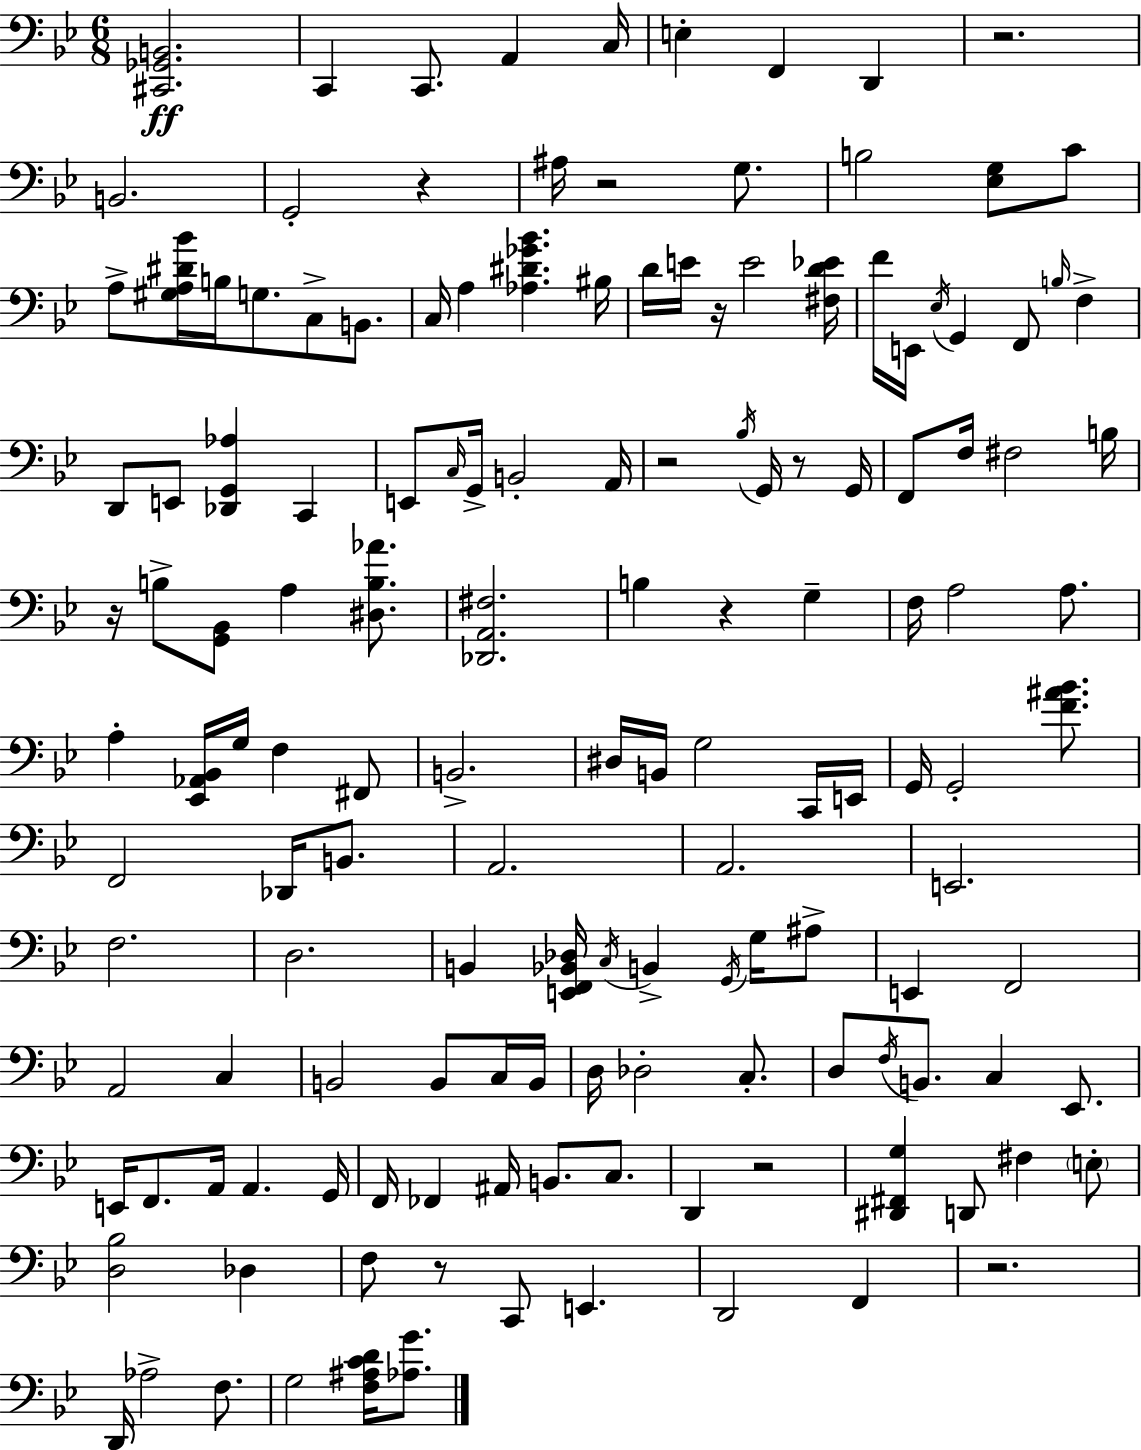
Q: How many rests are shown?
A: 11